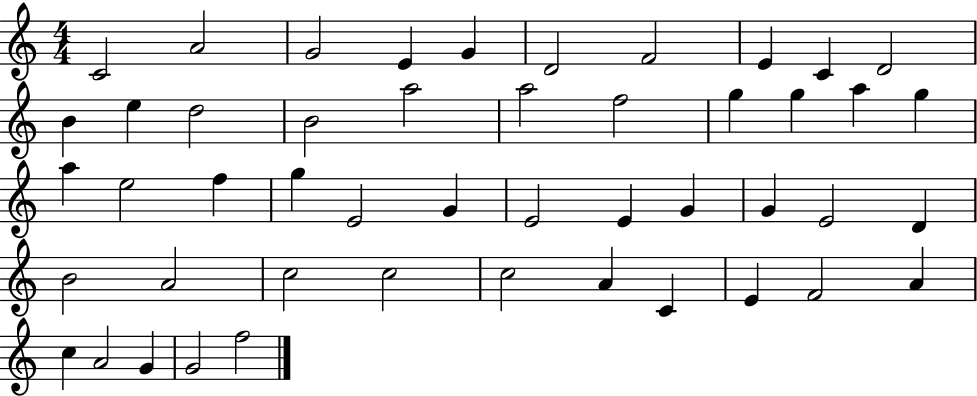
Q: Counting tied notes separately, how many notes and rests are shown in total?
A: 48